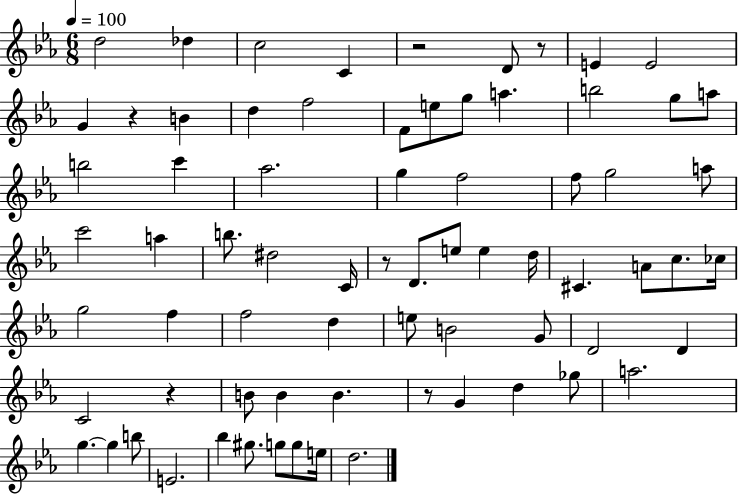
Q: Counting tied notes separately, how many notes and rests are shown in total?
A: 72